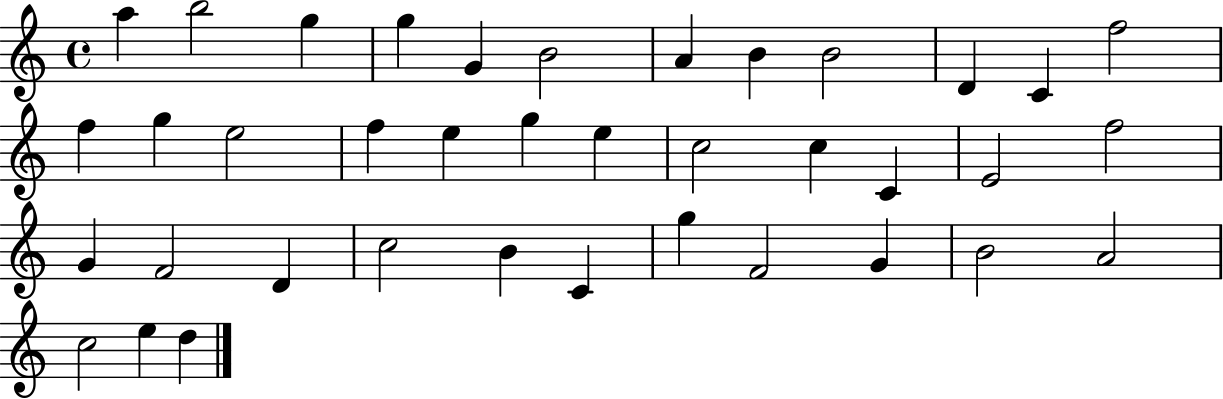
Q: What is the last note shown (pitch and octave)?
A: D5